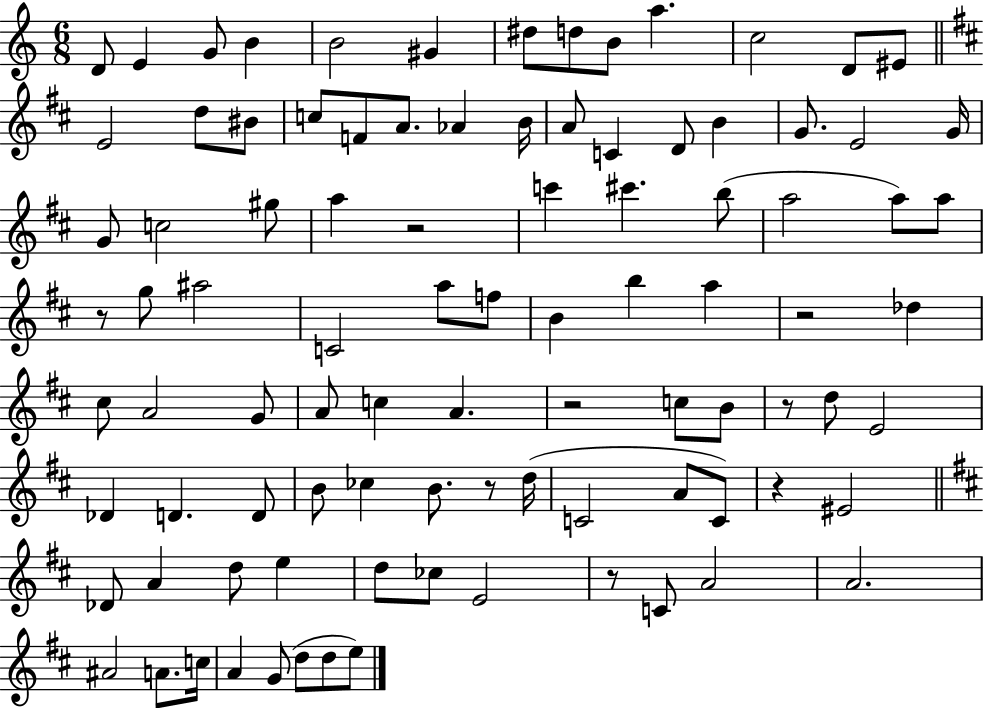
{
  \clef treble
  \numericTimeSignature
  \time 6/8
  \key c \major
  d'8 e'4 g'8 b'4 | b'2 gis'4 | dis''8 d''8 b'8 a''4. | c''2 d'8 eis'8 | \break \bar "||" \break \key b \minor e'2 d''8 bis'8 | c''8 f'8 a'8. aes'4 b'16 | a'8 c'4 d'8 b'4 | g'8. e'2 g'16 | \break g'8 c''2 gis''8 | a''4 r2 | c'''4 cis'''4. b''8( | a''2 a''8) a''8 | \break r8 g''8 ais''2 | c'2 a''8 f''8 | b'4 b''4 a''4 | r2 des''4 | \break cis''8 a'2 g'8 | a'8 c''4 a'4. | r2 c''8 b'8 | r8 d''8 e'2 | \break des'4 d'4. d'8 | b'8 ces''4 b'8. r8 d''16( | c'2 a'8 c'8) | r4 eis'2 | \break \bar "||" \break \key b \minor des'8 a'4 d''8 e''4 | d''8 ces''8 e'2 | r8 c'8 a'2 | a'2. | \break ais'2 a'8. c''16 | a'4 g'8( d''8 d''8 e''8) | \bar "|."
}